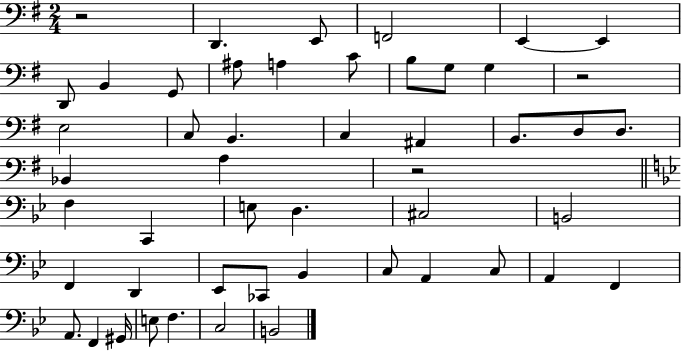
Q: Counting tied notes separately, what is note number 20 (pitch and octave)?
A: B2